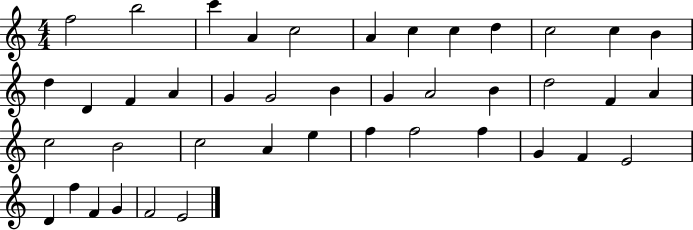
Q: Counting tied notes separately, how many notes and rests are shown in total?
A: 42